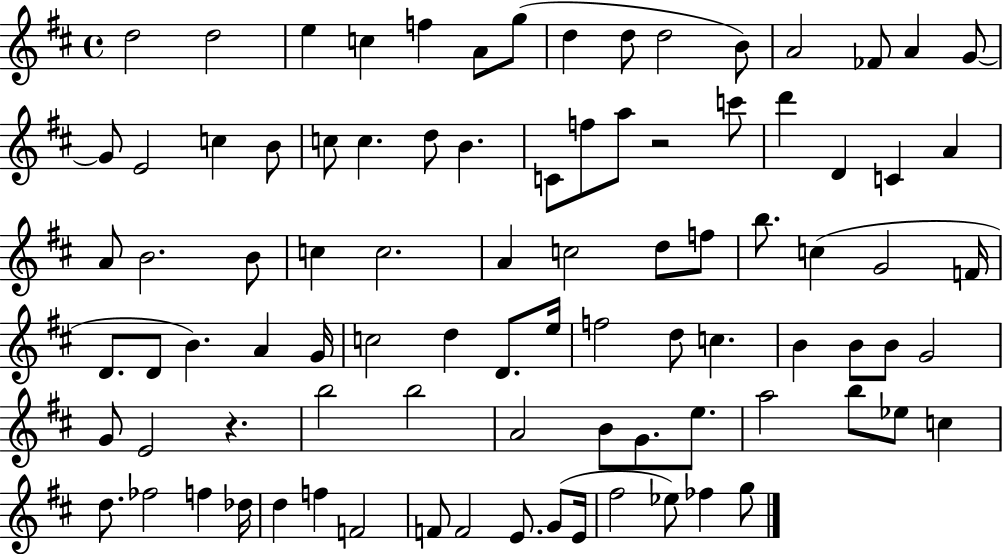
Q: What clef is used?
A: treble